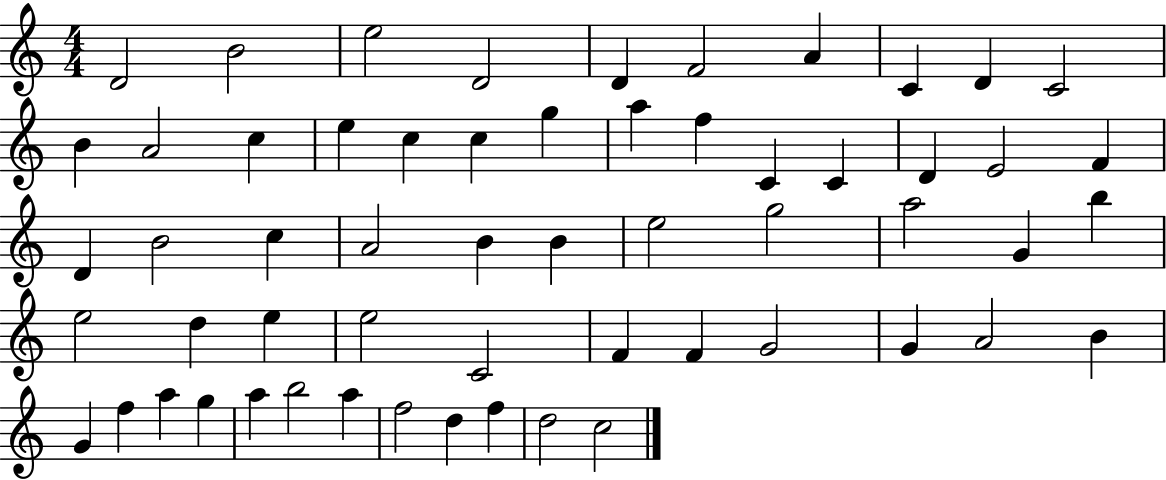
{
  \clef treble
  \numericTimeSignature
  \time 4/4
  \key c \major
  d'2 b'2 | e''2 d'2 | d'4 f'2 a'4 | c'4 d'4 c'2 | \break b'4 a'2 c''4 | e''4 c''4 c''4 g''4 | a''4 f''4 c'4 c'4 | d'4 e'2 f'4 | \break d'4 b'2 c''4 | a'2 b'4 b'4 | e''2 g''2 | a''2 g'4 b''4 | \break e''2 d''4 e''4 | e''2 c'2 | f'4 f'4 g'2 | g'4 a'2 b'4 | \break g'4 f''4 a''4 g''4 | a''4 b''2 a''4 | f''2 d''4 f''4 | d''2 c''2 | \break \bar "|."
}